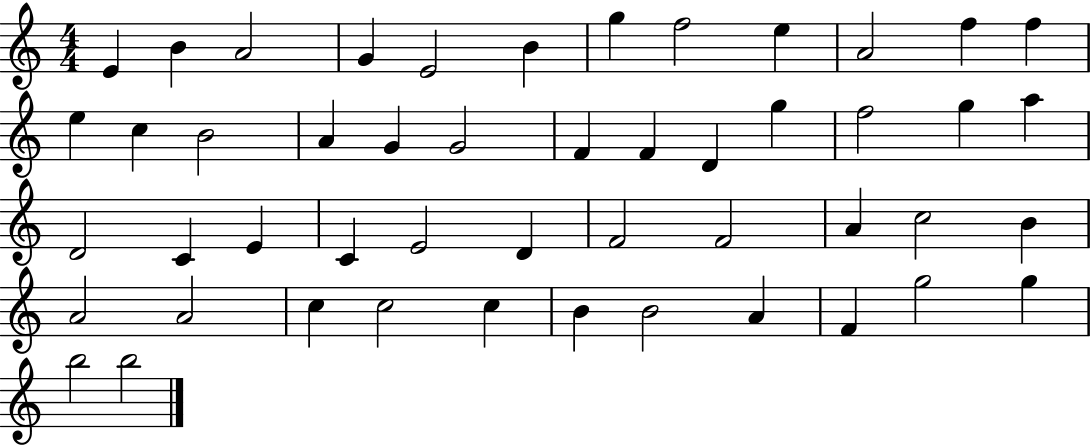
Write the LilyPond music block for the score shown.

{
  \clef treble
  \numericTimeSignature
  \time 4/4
  \key c \major
  e'4 b'4 a'2 | g'4 e'2 b'4 | g''4 f''2 e''4 | a'2 f''4 f''4 | \break e''4 c''4 b'2 | a'4 g'4 g'2 | f'4 f'4 d'4 g''4 | f''2 g''4 a''4 | \break d'2 c'4 e'4 | c'4 e'2 d'4 | f'2 f'2 | a'4 c''2 b'4 | \break a'2 a'2 | c''4 c''2 c''4 | b'4 b'2 a'4 | f'4 g''2 g''4 | \break b''2 b''2 | \bar "|."
}